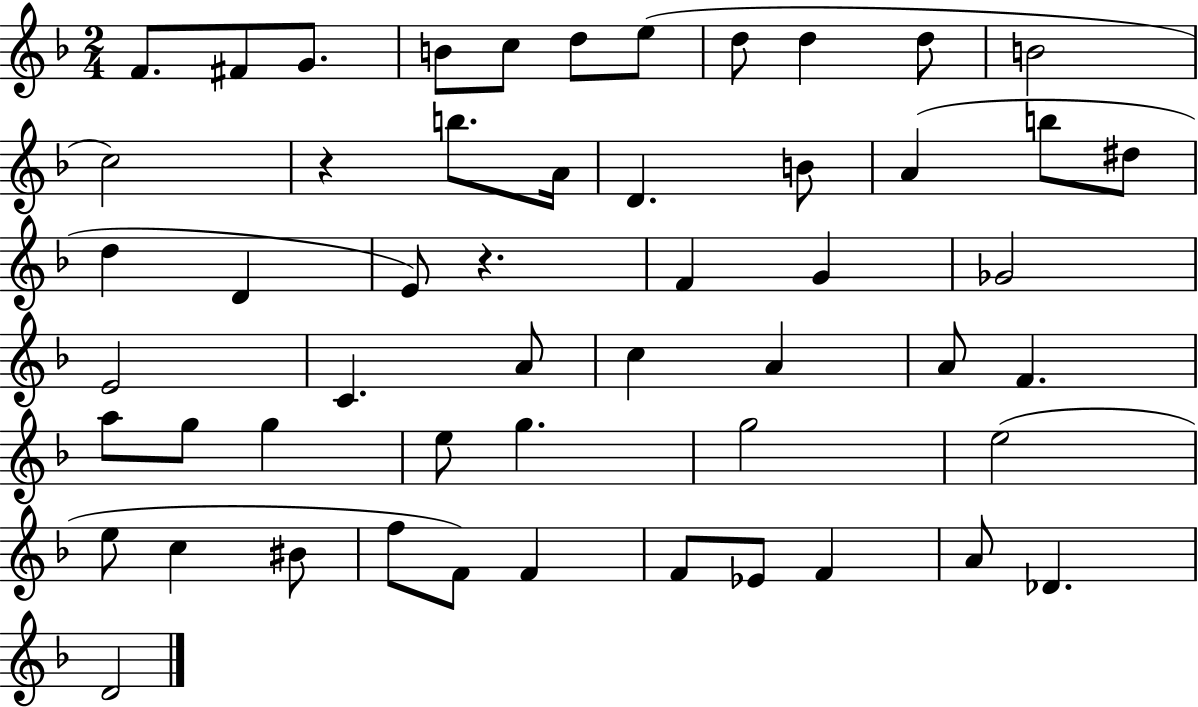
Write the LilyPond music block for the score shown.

{
  \clef treble
  \numericTimeSignature
  \time 2/4
  \key f \major
  f'8. fis'8 g'8. | b'8 c''8 d''8 e''8( | d''8 d''4 d''8 | b'2 | \break c''2) | r4 b''8. a'16 | d'4. b'8 | a'4( b''8 dis''8 | \break d''4 d'4 | e'8) r4. | f'4 g'4 | ges'2 | \break e'2 | c'4. a'8 | c''4 a'4 | a'8 f'4. | \break a''8 g''8 g''4 | e''8 g''4. | g''2 | e''2( | \break e''8 c''4 bis'8 | f''8 f'8) f'4 | f'8 ees'8 f'4 | a'8 des'4. | \break d'2 | \bar "|."
}